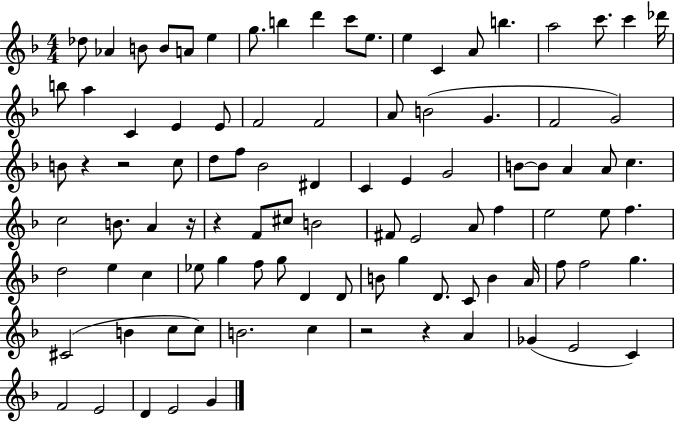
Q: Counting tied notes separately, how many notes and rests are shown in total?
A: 97